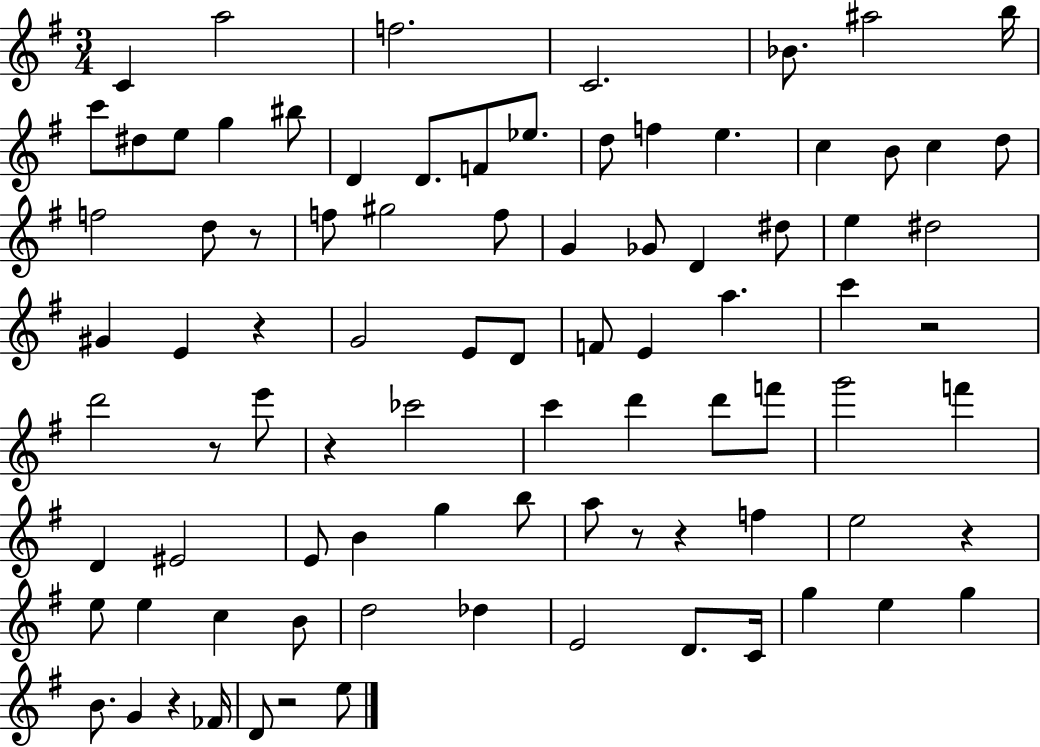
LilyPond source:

{
  \clef treble
  \numericTimeSignature
  \time 3/4
  \key g \major
  c'4 a''2 | f''2. | c'2. | bes'8. ais''2 b''16 | \break c'''8 dis''8 e''8 g''4 bis''8 | d'4 d'8. f'8 ees''8. | d''8 f''4 e''4. | c''4 b'8 c''4 d''8 | \break f''2 d''8 r8 | f''8 gis''2 f''8 | g'4 ges'8 d'4 dis''8 | e''4 dis''2 | \break gis'4 e'4 r4 | g'2 e'8 d'8 | f'8 e'4 a''4. | c'''4 r2 | \break d'''2 r8 e'''8 | r4 ces'''2 | c'''4 d'''4 d'''8 f'''8 | g'''2 f'''4 | \break d'4 eis'2 | e'8 b'4 g''4 b''8 | a''8 r8 r4 f''4 | e''2 r4 | \break e''8 e''4 c''4 b'8 | d''2 des''4 | e'2 d'8. c'16 | g''4 e''4 g''4 | \break b'8. g'4 r4 fes'16 | d'8 r2 e''8 | \bar "|."
}